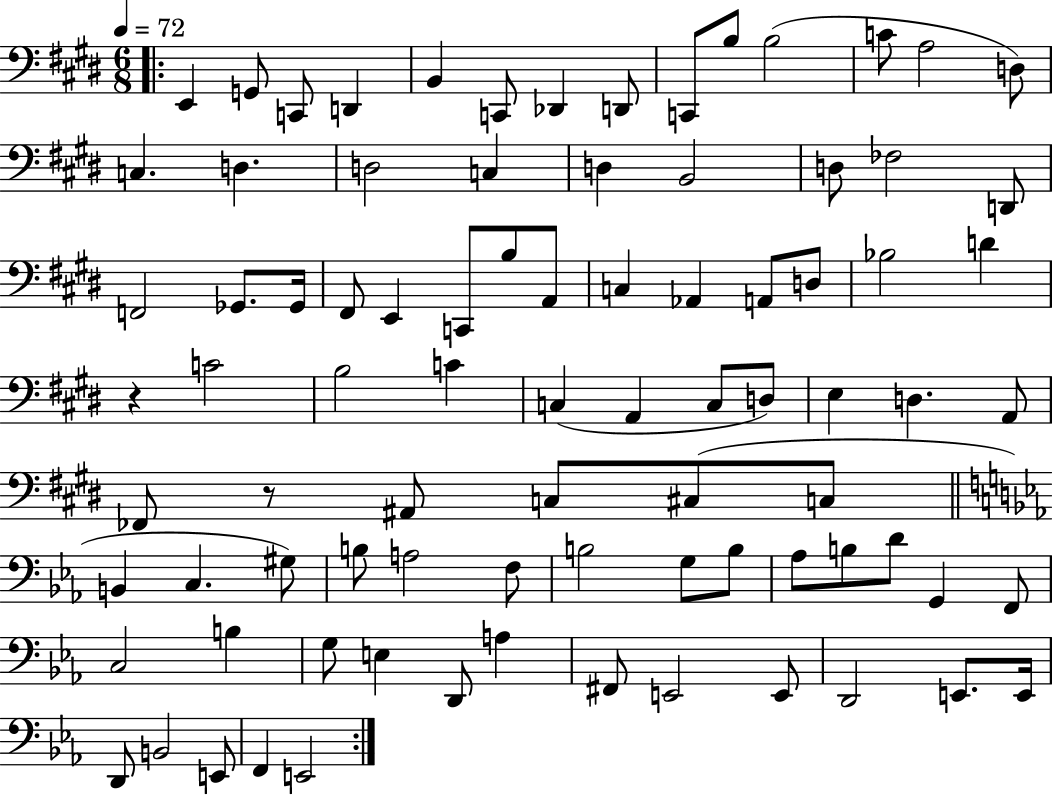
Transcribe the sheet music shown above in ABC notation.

X:1
T:
M:6/8
L:1/8
Q:1/4=72
K:E clef=bass
|: E,,2 =G,, =C,, =D,,2 | B,,2 =C,, _D,,2 =D,, | =C,, B, (B,4 | =C A,4 =D,) |
=C,3 =D,3 | =D,4 =C,2 | =D,2 B,,4 | =D, _F,4 =D,, |
=F,,4 _G,,3/2 _G,,/2 | F,, E,,2 =C,, B, A,, | =C,2 _A,,2 =A,, =D, | _B,4 =D2 |
z2 =C4 | B,4 =C2 | (=C,2 A,,2 =C, =D,) | E,2 =D,3 A,, |
_F,, z ^A,, =C, (^C, =C, ||
K:Eb clef=bass
=B,,2 C,3 ^G,) | =B, =A,4 F, | =B,4 G, =B, | A, =B, D G,,2 F,, |
C,4 =B,2 | G, =E,2 D,, =A,2 | ^F,, =E,,4 =E,, | D,,4 =E,,3/2 =E,,/2 |
D,, =B,,4 =E,, | F,,2 =E,,4 :|